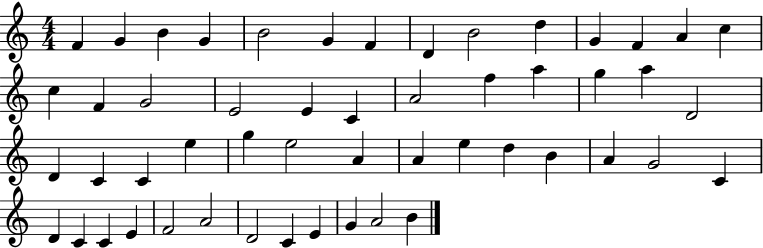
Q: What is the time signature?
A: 4/4